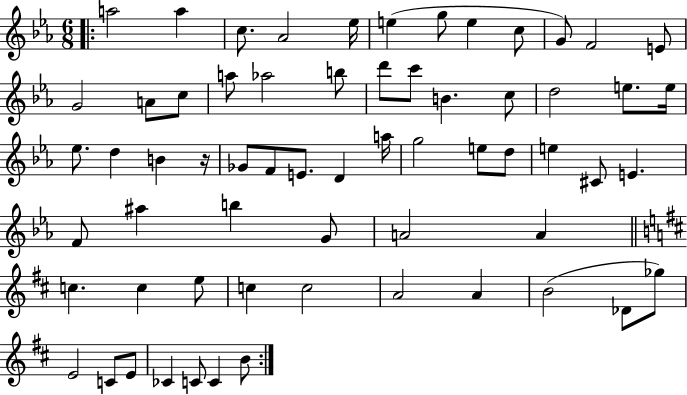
X:1
T:
M:6/8
L:1/8
K:Eb
|: =a4 =a2 | c3/2 A4 e/2 | (=e2 g =e2 c | G) F4 =E |
G4 =A c | =a _a4 =b | d' c' =B3 c | d4 =e3/2 =e/2 |
e3/2 d2 =B2 z/2 | _G F =E3/2 D2 =a/2 | g4 =e d | =e2 ^C =E3 |
F ^a2 =b2 G | =A4 =A2 ||
K:D
=c3 =c2 e | =c2 =c4 | A4 A2 | (B4 _D _g) |
E4 =C E | _C2 =C =C2 B :|